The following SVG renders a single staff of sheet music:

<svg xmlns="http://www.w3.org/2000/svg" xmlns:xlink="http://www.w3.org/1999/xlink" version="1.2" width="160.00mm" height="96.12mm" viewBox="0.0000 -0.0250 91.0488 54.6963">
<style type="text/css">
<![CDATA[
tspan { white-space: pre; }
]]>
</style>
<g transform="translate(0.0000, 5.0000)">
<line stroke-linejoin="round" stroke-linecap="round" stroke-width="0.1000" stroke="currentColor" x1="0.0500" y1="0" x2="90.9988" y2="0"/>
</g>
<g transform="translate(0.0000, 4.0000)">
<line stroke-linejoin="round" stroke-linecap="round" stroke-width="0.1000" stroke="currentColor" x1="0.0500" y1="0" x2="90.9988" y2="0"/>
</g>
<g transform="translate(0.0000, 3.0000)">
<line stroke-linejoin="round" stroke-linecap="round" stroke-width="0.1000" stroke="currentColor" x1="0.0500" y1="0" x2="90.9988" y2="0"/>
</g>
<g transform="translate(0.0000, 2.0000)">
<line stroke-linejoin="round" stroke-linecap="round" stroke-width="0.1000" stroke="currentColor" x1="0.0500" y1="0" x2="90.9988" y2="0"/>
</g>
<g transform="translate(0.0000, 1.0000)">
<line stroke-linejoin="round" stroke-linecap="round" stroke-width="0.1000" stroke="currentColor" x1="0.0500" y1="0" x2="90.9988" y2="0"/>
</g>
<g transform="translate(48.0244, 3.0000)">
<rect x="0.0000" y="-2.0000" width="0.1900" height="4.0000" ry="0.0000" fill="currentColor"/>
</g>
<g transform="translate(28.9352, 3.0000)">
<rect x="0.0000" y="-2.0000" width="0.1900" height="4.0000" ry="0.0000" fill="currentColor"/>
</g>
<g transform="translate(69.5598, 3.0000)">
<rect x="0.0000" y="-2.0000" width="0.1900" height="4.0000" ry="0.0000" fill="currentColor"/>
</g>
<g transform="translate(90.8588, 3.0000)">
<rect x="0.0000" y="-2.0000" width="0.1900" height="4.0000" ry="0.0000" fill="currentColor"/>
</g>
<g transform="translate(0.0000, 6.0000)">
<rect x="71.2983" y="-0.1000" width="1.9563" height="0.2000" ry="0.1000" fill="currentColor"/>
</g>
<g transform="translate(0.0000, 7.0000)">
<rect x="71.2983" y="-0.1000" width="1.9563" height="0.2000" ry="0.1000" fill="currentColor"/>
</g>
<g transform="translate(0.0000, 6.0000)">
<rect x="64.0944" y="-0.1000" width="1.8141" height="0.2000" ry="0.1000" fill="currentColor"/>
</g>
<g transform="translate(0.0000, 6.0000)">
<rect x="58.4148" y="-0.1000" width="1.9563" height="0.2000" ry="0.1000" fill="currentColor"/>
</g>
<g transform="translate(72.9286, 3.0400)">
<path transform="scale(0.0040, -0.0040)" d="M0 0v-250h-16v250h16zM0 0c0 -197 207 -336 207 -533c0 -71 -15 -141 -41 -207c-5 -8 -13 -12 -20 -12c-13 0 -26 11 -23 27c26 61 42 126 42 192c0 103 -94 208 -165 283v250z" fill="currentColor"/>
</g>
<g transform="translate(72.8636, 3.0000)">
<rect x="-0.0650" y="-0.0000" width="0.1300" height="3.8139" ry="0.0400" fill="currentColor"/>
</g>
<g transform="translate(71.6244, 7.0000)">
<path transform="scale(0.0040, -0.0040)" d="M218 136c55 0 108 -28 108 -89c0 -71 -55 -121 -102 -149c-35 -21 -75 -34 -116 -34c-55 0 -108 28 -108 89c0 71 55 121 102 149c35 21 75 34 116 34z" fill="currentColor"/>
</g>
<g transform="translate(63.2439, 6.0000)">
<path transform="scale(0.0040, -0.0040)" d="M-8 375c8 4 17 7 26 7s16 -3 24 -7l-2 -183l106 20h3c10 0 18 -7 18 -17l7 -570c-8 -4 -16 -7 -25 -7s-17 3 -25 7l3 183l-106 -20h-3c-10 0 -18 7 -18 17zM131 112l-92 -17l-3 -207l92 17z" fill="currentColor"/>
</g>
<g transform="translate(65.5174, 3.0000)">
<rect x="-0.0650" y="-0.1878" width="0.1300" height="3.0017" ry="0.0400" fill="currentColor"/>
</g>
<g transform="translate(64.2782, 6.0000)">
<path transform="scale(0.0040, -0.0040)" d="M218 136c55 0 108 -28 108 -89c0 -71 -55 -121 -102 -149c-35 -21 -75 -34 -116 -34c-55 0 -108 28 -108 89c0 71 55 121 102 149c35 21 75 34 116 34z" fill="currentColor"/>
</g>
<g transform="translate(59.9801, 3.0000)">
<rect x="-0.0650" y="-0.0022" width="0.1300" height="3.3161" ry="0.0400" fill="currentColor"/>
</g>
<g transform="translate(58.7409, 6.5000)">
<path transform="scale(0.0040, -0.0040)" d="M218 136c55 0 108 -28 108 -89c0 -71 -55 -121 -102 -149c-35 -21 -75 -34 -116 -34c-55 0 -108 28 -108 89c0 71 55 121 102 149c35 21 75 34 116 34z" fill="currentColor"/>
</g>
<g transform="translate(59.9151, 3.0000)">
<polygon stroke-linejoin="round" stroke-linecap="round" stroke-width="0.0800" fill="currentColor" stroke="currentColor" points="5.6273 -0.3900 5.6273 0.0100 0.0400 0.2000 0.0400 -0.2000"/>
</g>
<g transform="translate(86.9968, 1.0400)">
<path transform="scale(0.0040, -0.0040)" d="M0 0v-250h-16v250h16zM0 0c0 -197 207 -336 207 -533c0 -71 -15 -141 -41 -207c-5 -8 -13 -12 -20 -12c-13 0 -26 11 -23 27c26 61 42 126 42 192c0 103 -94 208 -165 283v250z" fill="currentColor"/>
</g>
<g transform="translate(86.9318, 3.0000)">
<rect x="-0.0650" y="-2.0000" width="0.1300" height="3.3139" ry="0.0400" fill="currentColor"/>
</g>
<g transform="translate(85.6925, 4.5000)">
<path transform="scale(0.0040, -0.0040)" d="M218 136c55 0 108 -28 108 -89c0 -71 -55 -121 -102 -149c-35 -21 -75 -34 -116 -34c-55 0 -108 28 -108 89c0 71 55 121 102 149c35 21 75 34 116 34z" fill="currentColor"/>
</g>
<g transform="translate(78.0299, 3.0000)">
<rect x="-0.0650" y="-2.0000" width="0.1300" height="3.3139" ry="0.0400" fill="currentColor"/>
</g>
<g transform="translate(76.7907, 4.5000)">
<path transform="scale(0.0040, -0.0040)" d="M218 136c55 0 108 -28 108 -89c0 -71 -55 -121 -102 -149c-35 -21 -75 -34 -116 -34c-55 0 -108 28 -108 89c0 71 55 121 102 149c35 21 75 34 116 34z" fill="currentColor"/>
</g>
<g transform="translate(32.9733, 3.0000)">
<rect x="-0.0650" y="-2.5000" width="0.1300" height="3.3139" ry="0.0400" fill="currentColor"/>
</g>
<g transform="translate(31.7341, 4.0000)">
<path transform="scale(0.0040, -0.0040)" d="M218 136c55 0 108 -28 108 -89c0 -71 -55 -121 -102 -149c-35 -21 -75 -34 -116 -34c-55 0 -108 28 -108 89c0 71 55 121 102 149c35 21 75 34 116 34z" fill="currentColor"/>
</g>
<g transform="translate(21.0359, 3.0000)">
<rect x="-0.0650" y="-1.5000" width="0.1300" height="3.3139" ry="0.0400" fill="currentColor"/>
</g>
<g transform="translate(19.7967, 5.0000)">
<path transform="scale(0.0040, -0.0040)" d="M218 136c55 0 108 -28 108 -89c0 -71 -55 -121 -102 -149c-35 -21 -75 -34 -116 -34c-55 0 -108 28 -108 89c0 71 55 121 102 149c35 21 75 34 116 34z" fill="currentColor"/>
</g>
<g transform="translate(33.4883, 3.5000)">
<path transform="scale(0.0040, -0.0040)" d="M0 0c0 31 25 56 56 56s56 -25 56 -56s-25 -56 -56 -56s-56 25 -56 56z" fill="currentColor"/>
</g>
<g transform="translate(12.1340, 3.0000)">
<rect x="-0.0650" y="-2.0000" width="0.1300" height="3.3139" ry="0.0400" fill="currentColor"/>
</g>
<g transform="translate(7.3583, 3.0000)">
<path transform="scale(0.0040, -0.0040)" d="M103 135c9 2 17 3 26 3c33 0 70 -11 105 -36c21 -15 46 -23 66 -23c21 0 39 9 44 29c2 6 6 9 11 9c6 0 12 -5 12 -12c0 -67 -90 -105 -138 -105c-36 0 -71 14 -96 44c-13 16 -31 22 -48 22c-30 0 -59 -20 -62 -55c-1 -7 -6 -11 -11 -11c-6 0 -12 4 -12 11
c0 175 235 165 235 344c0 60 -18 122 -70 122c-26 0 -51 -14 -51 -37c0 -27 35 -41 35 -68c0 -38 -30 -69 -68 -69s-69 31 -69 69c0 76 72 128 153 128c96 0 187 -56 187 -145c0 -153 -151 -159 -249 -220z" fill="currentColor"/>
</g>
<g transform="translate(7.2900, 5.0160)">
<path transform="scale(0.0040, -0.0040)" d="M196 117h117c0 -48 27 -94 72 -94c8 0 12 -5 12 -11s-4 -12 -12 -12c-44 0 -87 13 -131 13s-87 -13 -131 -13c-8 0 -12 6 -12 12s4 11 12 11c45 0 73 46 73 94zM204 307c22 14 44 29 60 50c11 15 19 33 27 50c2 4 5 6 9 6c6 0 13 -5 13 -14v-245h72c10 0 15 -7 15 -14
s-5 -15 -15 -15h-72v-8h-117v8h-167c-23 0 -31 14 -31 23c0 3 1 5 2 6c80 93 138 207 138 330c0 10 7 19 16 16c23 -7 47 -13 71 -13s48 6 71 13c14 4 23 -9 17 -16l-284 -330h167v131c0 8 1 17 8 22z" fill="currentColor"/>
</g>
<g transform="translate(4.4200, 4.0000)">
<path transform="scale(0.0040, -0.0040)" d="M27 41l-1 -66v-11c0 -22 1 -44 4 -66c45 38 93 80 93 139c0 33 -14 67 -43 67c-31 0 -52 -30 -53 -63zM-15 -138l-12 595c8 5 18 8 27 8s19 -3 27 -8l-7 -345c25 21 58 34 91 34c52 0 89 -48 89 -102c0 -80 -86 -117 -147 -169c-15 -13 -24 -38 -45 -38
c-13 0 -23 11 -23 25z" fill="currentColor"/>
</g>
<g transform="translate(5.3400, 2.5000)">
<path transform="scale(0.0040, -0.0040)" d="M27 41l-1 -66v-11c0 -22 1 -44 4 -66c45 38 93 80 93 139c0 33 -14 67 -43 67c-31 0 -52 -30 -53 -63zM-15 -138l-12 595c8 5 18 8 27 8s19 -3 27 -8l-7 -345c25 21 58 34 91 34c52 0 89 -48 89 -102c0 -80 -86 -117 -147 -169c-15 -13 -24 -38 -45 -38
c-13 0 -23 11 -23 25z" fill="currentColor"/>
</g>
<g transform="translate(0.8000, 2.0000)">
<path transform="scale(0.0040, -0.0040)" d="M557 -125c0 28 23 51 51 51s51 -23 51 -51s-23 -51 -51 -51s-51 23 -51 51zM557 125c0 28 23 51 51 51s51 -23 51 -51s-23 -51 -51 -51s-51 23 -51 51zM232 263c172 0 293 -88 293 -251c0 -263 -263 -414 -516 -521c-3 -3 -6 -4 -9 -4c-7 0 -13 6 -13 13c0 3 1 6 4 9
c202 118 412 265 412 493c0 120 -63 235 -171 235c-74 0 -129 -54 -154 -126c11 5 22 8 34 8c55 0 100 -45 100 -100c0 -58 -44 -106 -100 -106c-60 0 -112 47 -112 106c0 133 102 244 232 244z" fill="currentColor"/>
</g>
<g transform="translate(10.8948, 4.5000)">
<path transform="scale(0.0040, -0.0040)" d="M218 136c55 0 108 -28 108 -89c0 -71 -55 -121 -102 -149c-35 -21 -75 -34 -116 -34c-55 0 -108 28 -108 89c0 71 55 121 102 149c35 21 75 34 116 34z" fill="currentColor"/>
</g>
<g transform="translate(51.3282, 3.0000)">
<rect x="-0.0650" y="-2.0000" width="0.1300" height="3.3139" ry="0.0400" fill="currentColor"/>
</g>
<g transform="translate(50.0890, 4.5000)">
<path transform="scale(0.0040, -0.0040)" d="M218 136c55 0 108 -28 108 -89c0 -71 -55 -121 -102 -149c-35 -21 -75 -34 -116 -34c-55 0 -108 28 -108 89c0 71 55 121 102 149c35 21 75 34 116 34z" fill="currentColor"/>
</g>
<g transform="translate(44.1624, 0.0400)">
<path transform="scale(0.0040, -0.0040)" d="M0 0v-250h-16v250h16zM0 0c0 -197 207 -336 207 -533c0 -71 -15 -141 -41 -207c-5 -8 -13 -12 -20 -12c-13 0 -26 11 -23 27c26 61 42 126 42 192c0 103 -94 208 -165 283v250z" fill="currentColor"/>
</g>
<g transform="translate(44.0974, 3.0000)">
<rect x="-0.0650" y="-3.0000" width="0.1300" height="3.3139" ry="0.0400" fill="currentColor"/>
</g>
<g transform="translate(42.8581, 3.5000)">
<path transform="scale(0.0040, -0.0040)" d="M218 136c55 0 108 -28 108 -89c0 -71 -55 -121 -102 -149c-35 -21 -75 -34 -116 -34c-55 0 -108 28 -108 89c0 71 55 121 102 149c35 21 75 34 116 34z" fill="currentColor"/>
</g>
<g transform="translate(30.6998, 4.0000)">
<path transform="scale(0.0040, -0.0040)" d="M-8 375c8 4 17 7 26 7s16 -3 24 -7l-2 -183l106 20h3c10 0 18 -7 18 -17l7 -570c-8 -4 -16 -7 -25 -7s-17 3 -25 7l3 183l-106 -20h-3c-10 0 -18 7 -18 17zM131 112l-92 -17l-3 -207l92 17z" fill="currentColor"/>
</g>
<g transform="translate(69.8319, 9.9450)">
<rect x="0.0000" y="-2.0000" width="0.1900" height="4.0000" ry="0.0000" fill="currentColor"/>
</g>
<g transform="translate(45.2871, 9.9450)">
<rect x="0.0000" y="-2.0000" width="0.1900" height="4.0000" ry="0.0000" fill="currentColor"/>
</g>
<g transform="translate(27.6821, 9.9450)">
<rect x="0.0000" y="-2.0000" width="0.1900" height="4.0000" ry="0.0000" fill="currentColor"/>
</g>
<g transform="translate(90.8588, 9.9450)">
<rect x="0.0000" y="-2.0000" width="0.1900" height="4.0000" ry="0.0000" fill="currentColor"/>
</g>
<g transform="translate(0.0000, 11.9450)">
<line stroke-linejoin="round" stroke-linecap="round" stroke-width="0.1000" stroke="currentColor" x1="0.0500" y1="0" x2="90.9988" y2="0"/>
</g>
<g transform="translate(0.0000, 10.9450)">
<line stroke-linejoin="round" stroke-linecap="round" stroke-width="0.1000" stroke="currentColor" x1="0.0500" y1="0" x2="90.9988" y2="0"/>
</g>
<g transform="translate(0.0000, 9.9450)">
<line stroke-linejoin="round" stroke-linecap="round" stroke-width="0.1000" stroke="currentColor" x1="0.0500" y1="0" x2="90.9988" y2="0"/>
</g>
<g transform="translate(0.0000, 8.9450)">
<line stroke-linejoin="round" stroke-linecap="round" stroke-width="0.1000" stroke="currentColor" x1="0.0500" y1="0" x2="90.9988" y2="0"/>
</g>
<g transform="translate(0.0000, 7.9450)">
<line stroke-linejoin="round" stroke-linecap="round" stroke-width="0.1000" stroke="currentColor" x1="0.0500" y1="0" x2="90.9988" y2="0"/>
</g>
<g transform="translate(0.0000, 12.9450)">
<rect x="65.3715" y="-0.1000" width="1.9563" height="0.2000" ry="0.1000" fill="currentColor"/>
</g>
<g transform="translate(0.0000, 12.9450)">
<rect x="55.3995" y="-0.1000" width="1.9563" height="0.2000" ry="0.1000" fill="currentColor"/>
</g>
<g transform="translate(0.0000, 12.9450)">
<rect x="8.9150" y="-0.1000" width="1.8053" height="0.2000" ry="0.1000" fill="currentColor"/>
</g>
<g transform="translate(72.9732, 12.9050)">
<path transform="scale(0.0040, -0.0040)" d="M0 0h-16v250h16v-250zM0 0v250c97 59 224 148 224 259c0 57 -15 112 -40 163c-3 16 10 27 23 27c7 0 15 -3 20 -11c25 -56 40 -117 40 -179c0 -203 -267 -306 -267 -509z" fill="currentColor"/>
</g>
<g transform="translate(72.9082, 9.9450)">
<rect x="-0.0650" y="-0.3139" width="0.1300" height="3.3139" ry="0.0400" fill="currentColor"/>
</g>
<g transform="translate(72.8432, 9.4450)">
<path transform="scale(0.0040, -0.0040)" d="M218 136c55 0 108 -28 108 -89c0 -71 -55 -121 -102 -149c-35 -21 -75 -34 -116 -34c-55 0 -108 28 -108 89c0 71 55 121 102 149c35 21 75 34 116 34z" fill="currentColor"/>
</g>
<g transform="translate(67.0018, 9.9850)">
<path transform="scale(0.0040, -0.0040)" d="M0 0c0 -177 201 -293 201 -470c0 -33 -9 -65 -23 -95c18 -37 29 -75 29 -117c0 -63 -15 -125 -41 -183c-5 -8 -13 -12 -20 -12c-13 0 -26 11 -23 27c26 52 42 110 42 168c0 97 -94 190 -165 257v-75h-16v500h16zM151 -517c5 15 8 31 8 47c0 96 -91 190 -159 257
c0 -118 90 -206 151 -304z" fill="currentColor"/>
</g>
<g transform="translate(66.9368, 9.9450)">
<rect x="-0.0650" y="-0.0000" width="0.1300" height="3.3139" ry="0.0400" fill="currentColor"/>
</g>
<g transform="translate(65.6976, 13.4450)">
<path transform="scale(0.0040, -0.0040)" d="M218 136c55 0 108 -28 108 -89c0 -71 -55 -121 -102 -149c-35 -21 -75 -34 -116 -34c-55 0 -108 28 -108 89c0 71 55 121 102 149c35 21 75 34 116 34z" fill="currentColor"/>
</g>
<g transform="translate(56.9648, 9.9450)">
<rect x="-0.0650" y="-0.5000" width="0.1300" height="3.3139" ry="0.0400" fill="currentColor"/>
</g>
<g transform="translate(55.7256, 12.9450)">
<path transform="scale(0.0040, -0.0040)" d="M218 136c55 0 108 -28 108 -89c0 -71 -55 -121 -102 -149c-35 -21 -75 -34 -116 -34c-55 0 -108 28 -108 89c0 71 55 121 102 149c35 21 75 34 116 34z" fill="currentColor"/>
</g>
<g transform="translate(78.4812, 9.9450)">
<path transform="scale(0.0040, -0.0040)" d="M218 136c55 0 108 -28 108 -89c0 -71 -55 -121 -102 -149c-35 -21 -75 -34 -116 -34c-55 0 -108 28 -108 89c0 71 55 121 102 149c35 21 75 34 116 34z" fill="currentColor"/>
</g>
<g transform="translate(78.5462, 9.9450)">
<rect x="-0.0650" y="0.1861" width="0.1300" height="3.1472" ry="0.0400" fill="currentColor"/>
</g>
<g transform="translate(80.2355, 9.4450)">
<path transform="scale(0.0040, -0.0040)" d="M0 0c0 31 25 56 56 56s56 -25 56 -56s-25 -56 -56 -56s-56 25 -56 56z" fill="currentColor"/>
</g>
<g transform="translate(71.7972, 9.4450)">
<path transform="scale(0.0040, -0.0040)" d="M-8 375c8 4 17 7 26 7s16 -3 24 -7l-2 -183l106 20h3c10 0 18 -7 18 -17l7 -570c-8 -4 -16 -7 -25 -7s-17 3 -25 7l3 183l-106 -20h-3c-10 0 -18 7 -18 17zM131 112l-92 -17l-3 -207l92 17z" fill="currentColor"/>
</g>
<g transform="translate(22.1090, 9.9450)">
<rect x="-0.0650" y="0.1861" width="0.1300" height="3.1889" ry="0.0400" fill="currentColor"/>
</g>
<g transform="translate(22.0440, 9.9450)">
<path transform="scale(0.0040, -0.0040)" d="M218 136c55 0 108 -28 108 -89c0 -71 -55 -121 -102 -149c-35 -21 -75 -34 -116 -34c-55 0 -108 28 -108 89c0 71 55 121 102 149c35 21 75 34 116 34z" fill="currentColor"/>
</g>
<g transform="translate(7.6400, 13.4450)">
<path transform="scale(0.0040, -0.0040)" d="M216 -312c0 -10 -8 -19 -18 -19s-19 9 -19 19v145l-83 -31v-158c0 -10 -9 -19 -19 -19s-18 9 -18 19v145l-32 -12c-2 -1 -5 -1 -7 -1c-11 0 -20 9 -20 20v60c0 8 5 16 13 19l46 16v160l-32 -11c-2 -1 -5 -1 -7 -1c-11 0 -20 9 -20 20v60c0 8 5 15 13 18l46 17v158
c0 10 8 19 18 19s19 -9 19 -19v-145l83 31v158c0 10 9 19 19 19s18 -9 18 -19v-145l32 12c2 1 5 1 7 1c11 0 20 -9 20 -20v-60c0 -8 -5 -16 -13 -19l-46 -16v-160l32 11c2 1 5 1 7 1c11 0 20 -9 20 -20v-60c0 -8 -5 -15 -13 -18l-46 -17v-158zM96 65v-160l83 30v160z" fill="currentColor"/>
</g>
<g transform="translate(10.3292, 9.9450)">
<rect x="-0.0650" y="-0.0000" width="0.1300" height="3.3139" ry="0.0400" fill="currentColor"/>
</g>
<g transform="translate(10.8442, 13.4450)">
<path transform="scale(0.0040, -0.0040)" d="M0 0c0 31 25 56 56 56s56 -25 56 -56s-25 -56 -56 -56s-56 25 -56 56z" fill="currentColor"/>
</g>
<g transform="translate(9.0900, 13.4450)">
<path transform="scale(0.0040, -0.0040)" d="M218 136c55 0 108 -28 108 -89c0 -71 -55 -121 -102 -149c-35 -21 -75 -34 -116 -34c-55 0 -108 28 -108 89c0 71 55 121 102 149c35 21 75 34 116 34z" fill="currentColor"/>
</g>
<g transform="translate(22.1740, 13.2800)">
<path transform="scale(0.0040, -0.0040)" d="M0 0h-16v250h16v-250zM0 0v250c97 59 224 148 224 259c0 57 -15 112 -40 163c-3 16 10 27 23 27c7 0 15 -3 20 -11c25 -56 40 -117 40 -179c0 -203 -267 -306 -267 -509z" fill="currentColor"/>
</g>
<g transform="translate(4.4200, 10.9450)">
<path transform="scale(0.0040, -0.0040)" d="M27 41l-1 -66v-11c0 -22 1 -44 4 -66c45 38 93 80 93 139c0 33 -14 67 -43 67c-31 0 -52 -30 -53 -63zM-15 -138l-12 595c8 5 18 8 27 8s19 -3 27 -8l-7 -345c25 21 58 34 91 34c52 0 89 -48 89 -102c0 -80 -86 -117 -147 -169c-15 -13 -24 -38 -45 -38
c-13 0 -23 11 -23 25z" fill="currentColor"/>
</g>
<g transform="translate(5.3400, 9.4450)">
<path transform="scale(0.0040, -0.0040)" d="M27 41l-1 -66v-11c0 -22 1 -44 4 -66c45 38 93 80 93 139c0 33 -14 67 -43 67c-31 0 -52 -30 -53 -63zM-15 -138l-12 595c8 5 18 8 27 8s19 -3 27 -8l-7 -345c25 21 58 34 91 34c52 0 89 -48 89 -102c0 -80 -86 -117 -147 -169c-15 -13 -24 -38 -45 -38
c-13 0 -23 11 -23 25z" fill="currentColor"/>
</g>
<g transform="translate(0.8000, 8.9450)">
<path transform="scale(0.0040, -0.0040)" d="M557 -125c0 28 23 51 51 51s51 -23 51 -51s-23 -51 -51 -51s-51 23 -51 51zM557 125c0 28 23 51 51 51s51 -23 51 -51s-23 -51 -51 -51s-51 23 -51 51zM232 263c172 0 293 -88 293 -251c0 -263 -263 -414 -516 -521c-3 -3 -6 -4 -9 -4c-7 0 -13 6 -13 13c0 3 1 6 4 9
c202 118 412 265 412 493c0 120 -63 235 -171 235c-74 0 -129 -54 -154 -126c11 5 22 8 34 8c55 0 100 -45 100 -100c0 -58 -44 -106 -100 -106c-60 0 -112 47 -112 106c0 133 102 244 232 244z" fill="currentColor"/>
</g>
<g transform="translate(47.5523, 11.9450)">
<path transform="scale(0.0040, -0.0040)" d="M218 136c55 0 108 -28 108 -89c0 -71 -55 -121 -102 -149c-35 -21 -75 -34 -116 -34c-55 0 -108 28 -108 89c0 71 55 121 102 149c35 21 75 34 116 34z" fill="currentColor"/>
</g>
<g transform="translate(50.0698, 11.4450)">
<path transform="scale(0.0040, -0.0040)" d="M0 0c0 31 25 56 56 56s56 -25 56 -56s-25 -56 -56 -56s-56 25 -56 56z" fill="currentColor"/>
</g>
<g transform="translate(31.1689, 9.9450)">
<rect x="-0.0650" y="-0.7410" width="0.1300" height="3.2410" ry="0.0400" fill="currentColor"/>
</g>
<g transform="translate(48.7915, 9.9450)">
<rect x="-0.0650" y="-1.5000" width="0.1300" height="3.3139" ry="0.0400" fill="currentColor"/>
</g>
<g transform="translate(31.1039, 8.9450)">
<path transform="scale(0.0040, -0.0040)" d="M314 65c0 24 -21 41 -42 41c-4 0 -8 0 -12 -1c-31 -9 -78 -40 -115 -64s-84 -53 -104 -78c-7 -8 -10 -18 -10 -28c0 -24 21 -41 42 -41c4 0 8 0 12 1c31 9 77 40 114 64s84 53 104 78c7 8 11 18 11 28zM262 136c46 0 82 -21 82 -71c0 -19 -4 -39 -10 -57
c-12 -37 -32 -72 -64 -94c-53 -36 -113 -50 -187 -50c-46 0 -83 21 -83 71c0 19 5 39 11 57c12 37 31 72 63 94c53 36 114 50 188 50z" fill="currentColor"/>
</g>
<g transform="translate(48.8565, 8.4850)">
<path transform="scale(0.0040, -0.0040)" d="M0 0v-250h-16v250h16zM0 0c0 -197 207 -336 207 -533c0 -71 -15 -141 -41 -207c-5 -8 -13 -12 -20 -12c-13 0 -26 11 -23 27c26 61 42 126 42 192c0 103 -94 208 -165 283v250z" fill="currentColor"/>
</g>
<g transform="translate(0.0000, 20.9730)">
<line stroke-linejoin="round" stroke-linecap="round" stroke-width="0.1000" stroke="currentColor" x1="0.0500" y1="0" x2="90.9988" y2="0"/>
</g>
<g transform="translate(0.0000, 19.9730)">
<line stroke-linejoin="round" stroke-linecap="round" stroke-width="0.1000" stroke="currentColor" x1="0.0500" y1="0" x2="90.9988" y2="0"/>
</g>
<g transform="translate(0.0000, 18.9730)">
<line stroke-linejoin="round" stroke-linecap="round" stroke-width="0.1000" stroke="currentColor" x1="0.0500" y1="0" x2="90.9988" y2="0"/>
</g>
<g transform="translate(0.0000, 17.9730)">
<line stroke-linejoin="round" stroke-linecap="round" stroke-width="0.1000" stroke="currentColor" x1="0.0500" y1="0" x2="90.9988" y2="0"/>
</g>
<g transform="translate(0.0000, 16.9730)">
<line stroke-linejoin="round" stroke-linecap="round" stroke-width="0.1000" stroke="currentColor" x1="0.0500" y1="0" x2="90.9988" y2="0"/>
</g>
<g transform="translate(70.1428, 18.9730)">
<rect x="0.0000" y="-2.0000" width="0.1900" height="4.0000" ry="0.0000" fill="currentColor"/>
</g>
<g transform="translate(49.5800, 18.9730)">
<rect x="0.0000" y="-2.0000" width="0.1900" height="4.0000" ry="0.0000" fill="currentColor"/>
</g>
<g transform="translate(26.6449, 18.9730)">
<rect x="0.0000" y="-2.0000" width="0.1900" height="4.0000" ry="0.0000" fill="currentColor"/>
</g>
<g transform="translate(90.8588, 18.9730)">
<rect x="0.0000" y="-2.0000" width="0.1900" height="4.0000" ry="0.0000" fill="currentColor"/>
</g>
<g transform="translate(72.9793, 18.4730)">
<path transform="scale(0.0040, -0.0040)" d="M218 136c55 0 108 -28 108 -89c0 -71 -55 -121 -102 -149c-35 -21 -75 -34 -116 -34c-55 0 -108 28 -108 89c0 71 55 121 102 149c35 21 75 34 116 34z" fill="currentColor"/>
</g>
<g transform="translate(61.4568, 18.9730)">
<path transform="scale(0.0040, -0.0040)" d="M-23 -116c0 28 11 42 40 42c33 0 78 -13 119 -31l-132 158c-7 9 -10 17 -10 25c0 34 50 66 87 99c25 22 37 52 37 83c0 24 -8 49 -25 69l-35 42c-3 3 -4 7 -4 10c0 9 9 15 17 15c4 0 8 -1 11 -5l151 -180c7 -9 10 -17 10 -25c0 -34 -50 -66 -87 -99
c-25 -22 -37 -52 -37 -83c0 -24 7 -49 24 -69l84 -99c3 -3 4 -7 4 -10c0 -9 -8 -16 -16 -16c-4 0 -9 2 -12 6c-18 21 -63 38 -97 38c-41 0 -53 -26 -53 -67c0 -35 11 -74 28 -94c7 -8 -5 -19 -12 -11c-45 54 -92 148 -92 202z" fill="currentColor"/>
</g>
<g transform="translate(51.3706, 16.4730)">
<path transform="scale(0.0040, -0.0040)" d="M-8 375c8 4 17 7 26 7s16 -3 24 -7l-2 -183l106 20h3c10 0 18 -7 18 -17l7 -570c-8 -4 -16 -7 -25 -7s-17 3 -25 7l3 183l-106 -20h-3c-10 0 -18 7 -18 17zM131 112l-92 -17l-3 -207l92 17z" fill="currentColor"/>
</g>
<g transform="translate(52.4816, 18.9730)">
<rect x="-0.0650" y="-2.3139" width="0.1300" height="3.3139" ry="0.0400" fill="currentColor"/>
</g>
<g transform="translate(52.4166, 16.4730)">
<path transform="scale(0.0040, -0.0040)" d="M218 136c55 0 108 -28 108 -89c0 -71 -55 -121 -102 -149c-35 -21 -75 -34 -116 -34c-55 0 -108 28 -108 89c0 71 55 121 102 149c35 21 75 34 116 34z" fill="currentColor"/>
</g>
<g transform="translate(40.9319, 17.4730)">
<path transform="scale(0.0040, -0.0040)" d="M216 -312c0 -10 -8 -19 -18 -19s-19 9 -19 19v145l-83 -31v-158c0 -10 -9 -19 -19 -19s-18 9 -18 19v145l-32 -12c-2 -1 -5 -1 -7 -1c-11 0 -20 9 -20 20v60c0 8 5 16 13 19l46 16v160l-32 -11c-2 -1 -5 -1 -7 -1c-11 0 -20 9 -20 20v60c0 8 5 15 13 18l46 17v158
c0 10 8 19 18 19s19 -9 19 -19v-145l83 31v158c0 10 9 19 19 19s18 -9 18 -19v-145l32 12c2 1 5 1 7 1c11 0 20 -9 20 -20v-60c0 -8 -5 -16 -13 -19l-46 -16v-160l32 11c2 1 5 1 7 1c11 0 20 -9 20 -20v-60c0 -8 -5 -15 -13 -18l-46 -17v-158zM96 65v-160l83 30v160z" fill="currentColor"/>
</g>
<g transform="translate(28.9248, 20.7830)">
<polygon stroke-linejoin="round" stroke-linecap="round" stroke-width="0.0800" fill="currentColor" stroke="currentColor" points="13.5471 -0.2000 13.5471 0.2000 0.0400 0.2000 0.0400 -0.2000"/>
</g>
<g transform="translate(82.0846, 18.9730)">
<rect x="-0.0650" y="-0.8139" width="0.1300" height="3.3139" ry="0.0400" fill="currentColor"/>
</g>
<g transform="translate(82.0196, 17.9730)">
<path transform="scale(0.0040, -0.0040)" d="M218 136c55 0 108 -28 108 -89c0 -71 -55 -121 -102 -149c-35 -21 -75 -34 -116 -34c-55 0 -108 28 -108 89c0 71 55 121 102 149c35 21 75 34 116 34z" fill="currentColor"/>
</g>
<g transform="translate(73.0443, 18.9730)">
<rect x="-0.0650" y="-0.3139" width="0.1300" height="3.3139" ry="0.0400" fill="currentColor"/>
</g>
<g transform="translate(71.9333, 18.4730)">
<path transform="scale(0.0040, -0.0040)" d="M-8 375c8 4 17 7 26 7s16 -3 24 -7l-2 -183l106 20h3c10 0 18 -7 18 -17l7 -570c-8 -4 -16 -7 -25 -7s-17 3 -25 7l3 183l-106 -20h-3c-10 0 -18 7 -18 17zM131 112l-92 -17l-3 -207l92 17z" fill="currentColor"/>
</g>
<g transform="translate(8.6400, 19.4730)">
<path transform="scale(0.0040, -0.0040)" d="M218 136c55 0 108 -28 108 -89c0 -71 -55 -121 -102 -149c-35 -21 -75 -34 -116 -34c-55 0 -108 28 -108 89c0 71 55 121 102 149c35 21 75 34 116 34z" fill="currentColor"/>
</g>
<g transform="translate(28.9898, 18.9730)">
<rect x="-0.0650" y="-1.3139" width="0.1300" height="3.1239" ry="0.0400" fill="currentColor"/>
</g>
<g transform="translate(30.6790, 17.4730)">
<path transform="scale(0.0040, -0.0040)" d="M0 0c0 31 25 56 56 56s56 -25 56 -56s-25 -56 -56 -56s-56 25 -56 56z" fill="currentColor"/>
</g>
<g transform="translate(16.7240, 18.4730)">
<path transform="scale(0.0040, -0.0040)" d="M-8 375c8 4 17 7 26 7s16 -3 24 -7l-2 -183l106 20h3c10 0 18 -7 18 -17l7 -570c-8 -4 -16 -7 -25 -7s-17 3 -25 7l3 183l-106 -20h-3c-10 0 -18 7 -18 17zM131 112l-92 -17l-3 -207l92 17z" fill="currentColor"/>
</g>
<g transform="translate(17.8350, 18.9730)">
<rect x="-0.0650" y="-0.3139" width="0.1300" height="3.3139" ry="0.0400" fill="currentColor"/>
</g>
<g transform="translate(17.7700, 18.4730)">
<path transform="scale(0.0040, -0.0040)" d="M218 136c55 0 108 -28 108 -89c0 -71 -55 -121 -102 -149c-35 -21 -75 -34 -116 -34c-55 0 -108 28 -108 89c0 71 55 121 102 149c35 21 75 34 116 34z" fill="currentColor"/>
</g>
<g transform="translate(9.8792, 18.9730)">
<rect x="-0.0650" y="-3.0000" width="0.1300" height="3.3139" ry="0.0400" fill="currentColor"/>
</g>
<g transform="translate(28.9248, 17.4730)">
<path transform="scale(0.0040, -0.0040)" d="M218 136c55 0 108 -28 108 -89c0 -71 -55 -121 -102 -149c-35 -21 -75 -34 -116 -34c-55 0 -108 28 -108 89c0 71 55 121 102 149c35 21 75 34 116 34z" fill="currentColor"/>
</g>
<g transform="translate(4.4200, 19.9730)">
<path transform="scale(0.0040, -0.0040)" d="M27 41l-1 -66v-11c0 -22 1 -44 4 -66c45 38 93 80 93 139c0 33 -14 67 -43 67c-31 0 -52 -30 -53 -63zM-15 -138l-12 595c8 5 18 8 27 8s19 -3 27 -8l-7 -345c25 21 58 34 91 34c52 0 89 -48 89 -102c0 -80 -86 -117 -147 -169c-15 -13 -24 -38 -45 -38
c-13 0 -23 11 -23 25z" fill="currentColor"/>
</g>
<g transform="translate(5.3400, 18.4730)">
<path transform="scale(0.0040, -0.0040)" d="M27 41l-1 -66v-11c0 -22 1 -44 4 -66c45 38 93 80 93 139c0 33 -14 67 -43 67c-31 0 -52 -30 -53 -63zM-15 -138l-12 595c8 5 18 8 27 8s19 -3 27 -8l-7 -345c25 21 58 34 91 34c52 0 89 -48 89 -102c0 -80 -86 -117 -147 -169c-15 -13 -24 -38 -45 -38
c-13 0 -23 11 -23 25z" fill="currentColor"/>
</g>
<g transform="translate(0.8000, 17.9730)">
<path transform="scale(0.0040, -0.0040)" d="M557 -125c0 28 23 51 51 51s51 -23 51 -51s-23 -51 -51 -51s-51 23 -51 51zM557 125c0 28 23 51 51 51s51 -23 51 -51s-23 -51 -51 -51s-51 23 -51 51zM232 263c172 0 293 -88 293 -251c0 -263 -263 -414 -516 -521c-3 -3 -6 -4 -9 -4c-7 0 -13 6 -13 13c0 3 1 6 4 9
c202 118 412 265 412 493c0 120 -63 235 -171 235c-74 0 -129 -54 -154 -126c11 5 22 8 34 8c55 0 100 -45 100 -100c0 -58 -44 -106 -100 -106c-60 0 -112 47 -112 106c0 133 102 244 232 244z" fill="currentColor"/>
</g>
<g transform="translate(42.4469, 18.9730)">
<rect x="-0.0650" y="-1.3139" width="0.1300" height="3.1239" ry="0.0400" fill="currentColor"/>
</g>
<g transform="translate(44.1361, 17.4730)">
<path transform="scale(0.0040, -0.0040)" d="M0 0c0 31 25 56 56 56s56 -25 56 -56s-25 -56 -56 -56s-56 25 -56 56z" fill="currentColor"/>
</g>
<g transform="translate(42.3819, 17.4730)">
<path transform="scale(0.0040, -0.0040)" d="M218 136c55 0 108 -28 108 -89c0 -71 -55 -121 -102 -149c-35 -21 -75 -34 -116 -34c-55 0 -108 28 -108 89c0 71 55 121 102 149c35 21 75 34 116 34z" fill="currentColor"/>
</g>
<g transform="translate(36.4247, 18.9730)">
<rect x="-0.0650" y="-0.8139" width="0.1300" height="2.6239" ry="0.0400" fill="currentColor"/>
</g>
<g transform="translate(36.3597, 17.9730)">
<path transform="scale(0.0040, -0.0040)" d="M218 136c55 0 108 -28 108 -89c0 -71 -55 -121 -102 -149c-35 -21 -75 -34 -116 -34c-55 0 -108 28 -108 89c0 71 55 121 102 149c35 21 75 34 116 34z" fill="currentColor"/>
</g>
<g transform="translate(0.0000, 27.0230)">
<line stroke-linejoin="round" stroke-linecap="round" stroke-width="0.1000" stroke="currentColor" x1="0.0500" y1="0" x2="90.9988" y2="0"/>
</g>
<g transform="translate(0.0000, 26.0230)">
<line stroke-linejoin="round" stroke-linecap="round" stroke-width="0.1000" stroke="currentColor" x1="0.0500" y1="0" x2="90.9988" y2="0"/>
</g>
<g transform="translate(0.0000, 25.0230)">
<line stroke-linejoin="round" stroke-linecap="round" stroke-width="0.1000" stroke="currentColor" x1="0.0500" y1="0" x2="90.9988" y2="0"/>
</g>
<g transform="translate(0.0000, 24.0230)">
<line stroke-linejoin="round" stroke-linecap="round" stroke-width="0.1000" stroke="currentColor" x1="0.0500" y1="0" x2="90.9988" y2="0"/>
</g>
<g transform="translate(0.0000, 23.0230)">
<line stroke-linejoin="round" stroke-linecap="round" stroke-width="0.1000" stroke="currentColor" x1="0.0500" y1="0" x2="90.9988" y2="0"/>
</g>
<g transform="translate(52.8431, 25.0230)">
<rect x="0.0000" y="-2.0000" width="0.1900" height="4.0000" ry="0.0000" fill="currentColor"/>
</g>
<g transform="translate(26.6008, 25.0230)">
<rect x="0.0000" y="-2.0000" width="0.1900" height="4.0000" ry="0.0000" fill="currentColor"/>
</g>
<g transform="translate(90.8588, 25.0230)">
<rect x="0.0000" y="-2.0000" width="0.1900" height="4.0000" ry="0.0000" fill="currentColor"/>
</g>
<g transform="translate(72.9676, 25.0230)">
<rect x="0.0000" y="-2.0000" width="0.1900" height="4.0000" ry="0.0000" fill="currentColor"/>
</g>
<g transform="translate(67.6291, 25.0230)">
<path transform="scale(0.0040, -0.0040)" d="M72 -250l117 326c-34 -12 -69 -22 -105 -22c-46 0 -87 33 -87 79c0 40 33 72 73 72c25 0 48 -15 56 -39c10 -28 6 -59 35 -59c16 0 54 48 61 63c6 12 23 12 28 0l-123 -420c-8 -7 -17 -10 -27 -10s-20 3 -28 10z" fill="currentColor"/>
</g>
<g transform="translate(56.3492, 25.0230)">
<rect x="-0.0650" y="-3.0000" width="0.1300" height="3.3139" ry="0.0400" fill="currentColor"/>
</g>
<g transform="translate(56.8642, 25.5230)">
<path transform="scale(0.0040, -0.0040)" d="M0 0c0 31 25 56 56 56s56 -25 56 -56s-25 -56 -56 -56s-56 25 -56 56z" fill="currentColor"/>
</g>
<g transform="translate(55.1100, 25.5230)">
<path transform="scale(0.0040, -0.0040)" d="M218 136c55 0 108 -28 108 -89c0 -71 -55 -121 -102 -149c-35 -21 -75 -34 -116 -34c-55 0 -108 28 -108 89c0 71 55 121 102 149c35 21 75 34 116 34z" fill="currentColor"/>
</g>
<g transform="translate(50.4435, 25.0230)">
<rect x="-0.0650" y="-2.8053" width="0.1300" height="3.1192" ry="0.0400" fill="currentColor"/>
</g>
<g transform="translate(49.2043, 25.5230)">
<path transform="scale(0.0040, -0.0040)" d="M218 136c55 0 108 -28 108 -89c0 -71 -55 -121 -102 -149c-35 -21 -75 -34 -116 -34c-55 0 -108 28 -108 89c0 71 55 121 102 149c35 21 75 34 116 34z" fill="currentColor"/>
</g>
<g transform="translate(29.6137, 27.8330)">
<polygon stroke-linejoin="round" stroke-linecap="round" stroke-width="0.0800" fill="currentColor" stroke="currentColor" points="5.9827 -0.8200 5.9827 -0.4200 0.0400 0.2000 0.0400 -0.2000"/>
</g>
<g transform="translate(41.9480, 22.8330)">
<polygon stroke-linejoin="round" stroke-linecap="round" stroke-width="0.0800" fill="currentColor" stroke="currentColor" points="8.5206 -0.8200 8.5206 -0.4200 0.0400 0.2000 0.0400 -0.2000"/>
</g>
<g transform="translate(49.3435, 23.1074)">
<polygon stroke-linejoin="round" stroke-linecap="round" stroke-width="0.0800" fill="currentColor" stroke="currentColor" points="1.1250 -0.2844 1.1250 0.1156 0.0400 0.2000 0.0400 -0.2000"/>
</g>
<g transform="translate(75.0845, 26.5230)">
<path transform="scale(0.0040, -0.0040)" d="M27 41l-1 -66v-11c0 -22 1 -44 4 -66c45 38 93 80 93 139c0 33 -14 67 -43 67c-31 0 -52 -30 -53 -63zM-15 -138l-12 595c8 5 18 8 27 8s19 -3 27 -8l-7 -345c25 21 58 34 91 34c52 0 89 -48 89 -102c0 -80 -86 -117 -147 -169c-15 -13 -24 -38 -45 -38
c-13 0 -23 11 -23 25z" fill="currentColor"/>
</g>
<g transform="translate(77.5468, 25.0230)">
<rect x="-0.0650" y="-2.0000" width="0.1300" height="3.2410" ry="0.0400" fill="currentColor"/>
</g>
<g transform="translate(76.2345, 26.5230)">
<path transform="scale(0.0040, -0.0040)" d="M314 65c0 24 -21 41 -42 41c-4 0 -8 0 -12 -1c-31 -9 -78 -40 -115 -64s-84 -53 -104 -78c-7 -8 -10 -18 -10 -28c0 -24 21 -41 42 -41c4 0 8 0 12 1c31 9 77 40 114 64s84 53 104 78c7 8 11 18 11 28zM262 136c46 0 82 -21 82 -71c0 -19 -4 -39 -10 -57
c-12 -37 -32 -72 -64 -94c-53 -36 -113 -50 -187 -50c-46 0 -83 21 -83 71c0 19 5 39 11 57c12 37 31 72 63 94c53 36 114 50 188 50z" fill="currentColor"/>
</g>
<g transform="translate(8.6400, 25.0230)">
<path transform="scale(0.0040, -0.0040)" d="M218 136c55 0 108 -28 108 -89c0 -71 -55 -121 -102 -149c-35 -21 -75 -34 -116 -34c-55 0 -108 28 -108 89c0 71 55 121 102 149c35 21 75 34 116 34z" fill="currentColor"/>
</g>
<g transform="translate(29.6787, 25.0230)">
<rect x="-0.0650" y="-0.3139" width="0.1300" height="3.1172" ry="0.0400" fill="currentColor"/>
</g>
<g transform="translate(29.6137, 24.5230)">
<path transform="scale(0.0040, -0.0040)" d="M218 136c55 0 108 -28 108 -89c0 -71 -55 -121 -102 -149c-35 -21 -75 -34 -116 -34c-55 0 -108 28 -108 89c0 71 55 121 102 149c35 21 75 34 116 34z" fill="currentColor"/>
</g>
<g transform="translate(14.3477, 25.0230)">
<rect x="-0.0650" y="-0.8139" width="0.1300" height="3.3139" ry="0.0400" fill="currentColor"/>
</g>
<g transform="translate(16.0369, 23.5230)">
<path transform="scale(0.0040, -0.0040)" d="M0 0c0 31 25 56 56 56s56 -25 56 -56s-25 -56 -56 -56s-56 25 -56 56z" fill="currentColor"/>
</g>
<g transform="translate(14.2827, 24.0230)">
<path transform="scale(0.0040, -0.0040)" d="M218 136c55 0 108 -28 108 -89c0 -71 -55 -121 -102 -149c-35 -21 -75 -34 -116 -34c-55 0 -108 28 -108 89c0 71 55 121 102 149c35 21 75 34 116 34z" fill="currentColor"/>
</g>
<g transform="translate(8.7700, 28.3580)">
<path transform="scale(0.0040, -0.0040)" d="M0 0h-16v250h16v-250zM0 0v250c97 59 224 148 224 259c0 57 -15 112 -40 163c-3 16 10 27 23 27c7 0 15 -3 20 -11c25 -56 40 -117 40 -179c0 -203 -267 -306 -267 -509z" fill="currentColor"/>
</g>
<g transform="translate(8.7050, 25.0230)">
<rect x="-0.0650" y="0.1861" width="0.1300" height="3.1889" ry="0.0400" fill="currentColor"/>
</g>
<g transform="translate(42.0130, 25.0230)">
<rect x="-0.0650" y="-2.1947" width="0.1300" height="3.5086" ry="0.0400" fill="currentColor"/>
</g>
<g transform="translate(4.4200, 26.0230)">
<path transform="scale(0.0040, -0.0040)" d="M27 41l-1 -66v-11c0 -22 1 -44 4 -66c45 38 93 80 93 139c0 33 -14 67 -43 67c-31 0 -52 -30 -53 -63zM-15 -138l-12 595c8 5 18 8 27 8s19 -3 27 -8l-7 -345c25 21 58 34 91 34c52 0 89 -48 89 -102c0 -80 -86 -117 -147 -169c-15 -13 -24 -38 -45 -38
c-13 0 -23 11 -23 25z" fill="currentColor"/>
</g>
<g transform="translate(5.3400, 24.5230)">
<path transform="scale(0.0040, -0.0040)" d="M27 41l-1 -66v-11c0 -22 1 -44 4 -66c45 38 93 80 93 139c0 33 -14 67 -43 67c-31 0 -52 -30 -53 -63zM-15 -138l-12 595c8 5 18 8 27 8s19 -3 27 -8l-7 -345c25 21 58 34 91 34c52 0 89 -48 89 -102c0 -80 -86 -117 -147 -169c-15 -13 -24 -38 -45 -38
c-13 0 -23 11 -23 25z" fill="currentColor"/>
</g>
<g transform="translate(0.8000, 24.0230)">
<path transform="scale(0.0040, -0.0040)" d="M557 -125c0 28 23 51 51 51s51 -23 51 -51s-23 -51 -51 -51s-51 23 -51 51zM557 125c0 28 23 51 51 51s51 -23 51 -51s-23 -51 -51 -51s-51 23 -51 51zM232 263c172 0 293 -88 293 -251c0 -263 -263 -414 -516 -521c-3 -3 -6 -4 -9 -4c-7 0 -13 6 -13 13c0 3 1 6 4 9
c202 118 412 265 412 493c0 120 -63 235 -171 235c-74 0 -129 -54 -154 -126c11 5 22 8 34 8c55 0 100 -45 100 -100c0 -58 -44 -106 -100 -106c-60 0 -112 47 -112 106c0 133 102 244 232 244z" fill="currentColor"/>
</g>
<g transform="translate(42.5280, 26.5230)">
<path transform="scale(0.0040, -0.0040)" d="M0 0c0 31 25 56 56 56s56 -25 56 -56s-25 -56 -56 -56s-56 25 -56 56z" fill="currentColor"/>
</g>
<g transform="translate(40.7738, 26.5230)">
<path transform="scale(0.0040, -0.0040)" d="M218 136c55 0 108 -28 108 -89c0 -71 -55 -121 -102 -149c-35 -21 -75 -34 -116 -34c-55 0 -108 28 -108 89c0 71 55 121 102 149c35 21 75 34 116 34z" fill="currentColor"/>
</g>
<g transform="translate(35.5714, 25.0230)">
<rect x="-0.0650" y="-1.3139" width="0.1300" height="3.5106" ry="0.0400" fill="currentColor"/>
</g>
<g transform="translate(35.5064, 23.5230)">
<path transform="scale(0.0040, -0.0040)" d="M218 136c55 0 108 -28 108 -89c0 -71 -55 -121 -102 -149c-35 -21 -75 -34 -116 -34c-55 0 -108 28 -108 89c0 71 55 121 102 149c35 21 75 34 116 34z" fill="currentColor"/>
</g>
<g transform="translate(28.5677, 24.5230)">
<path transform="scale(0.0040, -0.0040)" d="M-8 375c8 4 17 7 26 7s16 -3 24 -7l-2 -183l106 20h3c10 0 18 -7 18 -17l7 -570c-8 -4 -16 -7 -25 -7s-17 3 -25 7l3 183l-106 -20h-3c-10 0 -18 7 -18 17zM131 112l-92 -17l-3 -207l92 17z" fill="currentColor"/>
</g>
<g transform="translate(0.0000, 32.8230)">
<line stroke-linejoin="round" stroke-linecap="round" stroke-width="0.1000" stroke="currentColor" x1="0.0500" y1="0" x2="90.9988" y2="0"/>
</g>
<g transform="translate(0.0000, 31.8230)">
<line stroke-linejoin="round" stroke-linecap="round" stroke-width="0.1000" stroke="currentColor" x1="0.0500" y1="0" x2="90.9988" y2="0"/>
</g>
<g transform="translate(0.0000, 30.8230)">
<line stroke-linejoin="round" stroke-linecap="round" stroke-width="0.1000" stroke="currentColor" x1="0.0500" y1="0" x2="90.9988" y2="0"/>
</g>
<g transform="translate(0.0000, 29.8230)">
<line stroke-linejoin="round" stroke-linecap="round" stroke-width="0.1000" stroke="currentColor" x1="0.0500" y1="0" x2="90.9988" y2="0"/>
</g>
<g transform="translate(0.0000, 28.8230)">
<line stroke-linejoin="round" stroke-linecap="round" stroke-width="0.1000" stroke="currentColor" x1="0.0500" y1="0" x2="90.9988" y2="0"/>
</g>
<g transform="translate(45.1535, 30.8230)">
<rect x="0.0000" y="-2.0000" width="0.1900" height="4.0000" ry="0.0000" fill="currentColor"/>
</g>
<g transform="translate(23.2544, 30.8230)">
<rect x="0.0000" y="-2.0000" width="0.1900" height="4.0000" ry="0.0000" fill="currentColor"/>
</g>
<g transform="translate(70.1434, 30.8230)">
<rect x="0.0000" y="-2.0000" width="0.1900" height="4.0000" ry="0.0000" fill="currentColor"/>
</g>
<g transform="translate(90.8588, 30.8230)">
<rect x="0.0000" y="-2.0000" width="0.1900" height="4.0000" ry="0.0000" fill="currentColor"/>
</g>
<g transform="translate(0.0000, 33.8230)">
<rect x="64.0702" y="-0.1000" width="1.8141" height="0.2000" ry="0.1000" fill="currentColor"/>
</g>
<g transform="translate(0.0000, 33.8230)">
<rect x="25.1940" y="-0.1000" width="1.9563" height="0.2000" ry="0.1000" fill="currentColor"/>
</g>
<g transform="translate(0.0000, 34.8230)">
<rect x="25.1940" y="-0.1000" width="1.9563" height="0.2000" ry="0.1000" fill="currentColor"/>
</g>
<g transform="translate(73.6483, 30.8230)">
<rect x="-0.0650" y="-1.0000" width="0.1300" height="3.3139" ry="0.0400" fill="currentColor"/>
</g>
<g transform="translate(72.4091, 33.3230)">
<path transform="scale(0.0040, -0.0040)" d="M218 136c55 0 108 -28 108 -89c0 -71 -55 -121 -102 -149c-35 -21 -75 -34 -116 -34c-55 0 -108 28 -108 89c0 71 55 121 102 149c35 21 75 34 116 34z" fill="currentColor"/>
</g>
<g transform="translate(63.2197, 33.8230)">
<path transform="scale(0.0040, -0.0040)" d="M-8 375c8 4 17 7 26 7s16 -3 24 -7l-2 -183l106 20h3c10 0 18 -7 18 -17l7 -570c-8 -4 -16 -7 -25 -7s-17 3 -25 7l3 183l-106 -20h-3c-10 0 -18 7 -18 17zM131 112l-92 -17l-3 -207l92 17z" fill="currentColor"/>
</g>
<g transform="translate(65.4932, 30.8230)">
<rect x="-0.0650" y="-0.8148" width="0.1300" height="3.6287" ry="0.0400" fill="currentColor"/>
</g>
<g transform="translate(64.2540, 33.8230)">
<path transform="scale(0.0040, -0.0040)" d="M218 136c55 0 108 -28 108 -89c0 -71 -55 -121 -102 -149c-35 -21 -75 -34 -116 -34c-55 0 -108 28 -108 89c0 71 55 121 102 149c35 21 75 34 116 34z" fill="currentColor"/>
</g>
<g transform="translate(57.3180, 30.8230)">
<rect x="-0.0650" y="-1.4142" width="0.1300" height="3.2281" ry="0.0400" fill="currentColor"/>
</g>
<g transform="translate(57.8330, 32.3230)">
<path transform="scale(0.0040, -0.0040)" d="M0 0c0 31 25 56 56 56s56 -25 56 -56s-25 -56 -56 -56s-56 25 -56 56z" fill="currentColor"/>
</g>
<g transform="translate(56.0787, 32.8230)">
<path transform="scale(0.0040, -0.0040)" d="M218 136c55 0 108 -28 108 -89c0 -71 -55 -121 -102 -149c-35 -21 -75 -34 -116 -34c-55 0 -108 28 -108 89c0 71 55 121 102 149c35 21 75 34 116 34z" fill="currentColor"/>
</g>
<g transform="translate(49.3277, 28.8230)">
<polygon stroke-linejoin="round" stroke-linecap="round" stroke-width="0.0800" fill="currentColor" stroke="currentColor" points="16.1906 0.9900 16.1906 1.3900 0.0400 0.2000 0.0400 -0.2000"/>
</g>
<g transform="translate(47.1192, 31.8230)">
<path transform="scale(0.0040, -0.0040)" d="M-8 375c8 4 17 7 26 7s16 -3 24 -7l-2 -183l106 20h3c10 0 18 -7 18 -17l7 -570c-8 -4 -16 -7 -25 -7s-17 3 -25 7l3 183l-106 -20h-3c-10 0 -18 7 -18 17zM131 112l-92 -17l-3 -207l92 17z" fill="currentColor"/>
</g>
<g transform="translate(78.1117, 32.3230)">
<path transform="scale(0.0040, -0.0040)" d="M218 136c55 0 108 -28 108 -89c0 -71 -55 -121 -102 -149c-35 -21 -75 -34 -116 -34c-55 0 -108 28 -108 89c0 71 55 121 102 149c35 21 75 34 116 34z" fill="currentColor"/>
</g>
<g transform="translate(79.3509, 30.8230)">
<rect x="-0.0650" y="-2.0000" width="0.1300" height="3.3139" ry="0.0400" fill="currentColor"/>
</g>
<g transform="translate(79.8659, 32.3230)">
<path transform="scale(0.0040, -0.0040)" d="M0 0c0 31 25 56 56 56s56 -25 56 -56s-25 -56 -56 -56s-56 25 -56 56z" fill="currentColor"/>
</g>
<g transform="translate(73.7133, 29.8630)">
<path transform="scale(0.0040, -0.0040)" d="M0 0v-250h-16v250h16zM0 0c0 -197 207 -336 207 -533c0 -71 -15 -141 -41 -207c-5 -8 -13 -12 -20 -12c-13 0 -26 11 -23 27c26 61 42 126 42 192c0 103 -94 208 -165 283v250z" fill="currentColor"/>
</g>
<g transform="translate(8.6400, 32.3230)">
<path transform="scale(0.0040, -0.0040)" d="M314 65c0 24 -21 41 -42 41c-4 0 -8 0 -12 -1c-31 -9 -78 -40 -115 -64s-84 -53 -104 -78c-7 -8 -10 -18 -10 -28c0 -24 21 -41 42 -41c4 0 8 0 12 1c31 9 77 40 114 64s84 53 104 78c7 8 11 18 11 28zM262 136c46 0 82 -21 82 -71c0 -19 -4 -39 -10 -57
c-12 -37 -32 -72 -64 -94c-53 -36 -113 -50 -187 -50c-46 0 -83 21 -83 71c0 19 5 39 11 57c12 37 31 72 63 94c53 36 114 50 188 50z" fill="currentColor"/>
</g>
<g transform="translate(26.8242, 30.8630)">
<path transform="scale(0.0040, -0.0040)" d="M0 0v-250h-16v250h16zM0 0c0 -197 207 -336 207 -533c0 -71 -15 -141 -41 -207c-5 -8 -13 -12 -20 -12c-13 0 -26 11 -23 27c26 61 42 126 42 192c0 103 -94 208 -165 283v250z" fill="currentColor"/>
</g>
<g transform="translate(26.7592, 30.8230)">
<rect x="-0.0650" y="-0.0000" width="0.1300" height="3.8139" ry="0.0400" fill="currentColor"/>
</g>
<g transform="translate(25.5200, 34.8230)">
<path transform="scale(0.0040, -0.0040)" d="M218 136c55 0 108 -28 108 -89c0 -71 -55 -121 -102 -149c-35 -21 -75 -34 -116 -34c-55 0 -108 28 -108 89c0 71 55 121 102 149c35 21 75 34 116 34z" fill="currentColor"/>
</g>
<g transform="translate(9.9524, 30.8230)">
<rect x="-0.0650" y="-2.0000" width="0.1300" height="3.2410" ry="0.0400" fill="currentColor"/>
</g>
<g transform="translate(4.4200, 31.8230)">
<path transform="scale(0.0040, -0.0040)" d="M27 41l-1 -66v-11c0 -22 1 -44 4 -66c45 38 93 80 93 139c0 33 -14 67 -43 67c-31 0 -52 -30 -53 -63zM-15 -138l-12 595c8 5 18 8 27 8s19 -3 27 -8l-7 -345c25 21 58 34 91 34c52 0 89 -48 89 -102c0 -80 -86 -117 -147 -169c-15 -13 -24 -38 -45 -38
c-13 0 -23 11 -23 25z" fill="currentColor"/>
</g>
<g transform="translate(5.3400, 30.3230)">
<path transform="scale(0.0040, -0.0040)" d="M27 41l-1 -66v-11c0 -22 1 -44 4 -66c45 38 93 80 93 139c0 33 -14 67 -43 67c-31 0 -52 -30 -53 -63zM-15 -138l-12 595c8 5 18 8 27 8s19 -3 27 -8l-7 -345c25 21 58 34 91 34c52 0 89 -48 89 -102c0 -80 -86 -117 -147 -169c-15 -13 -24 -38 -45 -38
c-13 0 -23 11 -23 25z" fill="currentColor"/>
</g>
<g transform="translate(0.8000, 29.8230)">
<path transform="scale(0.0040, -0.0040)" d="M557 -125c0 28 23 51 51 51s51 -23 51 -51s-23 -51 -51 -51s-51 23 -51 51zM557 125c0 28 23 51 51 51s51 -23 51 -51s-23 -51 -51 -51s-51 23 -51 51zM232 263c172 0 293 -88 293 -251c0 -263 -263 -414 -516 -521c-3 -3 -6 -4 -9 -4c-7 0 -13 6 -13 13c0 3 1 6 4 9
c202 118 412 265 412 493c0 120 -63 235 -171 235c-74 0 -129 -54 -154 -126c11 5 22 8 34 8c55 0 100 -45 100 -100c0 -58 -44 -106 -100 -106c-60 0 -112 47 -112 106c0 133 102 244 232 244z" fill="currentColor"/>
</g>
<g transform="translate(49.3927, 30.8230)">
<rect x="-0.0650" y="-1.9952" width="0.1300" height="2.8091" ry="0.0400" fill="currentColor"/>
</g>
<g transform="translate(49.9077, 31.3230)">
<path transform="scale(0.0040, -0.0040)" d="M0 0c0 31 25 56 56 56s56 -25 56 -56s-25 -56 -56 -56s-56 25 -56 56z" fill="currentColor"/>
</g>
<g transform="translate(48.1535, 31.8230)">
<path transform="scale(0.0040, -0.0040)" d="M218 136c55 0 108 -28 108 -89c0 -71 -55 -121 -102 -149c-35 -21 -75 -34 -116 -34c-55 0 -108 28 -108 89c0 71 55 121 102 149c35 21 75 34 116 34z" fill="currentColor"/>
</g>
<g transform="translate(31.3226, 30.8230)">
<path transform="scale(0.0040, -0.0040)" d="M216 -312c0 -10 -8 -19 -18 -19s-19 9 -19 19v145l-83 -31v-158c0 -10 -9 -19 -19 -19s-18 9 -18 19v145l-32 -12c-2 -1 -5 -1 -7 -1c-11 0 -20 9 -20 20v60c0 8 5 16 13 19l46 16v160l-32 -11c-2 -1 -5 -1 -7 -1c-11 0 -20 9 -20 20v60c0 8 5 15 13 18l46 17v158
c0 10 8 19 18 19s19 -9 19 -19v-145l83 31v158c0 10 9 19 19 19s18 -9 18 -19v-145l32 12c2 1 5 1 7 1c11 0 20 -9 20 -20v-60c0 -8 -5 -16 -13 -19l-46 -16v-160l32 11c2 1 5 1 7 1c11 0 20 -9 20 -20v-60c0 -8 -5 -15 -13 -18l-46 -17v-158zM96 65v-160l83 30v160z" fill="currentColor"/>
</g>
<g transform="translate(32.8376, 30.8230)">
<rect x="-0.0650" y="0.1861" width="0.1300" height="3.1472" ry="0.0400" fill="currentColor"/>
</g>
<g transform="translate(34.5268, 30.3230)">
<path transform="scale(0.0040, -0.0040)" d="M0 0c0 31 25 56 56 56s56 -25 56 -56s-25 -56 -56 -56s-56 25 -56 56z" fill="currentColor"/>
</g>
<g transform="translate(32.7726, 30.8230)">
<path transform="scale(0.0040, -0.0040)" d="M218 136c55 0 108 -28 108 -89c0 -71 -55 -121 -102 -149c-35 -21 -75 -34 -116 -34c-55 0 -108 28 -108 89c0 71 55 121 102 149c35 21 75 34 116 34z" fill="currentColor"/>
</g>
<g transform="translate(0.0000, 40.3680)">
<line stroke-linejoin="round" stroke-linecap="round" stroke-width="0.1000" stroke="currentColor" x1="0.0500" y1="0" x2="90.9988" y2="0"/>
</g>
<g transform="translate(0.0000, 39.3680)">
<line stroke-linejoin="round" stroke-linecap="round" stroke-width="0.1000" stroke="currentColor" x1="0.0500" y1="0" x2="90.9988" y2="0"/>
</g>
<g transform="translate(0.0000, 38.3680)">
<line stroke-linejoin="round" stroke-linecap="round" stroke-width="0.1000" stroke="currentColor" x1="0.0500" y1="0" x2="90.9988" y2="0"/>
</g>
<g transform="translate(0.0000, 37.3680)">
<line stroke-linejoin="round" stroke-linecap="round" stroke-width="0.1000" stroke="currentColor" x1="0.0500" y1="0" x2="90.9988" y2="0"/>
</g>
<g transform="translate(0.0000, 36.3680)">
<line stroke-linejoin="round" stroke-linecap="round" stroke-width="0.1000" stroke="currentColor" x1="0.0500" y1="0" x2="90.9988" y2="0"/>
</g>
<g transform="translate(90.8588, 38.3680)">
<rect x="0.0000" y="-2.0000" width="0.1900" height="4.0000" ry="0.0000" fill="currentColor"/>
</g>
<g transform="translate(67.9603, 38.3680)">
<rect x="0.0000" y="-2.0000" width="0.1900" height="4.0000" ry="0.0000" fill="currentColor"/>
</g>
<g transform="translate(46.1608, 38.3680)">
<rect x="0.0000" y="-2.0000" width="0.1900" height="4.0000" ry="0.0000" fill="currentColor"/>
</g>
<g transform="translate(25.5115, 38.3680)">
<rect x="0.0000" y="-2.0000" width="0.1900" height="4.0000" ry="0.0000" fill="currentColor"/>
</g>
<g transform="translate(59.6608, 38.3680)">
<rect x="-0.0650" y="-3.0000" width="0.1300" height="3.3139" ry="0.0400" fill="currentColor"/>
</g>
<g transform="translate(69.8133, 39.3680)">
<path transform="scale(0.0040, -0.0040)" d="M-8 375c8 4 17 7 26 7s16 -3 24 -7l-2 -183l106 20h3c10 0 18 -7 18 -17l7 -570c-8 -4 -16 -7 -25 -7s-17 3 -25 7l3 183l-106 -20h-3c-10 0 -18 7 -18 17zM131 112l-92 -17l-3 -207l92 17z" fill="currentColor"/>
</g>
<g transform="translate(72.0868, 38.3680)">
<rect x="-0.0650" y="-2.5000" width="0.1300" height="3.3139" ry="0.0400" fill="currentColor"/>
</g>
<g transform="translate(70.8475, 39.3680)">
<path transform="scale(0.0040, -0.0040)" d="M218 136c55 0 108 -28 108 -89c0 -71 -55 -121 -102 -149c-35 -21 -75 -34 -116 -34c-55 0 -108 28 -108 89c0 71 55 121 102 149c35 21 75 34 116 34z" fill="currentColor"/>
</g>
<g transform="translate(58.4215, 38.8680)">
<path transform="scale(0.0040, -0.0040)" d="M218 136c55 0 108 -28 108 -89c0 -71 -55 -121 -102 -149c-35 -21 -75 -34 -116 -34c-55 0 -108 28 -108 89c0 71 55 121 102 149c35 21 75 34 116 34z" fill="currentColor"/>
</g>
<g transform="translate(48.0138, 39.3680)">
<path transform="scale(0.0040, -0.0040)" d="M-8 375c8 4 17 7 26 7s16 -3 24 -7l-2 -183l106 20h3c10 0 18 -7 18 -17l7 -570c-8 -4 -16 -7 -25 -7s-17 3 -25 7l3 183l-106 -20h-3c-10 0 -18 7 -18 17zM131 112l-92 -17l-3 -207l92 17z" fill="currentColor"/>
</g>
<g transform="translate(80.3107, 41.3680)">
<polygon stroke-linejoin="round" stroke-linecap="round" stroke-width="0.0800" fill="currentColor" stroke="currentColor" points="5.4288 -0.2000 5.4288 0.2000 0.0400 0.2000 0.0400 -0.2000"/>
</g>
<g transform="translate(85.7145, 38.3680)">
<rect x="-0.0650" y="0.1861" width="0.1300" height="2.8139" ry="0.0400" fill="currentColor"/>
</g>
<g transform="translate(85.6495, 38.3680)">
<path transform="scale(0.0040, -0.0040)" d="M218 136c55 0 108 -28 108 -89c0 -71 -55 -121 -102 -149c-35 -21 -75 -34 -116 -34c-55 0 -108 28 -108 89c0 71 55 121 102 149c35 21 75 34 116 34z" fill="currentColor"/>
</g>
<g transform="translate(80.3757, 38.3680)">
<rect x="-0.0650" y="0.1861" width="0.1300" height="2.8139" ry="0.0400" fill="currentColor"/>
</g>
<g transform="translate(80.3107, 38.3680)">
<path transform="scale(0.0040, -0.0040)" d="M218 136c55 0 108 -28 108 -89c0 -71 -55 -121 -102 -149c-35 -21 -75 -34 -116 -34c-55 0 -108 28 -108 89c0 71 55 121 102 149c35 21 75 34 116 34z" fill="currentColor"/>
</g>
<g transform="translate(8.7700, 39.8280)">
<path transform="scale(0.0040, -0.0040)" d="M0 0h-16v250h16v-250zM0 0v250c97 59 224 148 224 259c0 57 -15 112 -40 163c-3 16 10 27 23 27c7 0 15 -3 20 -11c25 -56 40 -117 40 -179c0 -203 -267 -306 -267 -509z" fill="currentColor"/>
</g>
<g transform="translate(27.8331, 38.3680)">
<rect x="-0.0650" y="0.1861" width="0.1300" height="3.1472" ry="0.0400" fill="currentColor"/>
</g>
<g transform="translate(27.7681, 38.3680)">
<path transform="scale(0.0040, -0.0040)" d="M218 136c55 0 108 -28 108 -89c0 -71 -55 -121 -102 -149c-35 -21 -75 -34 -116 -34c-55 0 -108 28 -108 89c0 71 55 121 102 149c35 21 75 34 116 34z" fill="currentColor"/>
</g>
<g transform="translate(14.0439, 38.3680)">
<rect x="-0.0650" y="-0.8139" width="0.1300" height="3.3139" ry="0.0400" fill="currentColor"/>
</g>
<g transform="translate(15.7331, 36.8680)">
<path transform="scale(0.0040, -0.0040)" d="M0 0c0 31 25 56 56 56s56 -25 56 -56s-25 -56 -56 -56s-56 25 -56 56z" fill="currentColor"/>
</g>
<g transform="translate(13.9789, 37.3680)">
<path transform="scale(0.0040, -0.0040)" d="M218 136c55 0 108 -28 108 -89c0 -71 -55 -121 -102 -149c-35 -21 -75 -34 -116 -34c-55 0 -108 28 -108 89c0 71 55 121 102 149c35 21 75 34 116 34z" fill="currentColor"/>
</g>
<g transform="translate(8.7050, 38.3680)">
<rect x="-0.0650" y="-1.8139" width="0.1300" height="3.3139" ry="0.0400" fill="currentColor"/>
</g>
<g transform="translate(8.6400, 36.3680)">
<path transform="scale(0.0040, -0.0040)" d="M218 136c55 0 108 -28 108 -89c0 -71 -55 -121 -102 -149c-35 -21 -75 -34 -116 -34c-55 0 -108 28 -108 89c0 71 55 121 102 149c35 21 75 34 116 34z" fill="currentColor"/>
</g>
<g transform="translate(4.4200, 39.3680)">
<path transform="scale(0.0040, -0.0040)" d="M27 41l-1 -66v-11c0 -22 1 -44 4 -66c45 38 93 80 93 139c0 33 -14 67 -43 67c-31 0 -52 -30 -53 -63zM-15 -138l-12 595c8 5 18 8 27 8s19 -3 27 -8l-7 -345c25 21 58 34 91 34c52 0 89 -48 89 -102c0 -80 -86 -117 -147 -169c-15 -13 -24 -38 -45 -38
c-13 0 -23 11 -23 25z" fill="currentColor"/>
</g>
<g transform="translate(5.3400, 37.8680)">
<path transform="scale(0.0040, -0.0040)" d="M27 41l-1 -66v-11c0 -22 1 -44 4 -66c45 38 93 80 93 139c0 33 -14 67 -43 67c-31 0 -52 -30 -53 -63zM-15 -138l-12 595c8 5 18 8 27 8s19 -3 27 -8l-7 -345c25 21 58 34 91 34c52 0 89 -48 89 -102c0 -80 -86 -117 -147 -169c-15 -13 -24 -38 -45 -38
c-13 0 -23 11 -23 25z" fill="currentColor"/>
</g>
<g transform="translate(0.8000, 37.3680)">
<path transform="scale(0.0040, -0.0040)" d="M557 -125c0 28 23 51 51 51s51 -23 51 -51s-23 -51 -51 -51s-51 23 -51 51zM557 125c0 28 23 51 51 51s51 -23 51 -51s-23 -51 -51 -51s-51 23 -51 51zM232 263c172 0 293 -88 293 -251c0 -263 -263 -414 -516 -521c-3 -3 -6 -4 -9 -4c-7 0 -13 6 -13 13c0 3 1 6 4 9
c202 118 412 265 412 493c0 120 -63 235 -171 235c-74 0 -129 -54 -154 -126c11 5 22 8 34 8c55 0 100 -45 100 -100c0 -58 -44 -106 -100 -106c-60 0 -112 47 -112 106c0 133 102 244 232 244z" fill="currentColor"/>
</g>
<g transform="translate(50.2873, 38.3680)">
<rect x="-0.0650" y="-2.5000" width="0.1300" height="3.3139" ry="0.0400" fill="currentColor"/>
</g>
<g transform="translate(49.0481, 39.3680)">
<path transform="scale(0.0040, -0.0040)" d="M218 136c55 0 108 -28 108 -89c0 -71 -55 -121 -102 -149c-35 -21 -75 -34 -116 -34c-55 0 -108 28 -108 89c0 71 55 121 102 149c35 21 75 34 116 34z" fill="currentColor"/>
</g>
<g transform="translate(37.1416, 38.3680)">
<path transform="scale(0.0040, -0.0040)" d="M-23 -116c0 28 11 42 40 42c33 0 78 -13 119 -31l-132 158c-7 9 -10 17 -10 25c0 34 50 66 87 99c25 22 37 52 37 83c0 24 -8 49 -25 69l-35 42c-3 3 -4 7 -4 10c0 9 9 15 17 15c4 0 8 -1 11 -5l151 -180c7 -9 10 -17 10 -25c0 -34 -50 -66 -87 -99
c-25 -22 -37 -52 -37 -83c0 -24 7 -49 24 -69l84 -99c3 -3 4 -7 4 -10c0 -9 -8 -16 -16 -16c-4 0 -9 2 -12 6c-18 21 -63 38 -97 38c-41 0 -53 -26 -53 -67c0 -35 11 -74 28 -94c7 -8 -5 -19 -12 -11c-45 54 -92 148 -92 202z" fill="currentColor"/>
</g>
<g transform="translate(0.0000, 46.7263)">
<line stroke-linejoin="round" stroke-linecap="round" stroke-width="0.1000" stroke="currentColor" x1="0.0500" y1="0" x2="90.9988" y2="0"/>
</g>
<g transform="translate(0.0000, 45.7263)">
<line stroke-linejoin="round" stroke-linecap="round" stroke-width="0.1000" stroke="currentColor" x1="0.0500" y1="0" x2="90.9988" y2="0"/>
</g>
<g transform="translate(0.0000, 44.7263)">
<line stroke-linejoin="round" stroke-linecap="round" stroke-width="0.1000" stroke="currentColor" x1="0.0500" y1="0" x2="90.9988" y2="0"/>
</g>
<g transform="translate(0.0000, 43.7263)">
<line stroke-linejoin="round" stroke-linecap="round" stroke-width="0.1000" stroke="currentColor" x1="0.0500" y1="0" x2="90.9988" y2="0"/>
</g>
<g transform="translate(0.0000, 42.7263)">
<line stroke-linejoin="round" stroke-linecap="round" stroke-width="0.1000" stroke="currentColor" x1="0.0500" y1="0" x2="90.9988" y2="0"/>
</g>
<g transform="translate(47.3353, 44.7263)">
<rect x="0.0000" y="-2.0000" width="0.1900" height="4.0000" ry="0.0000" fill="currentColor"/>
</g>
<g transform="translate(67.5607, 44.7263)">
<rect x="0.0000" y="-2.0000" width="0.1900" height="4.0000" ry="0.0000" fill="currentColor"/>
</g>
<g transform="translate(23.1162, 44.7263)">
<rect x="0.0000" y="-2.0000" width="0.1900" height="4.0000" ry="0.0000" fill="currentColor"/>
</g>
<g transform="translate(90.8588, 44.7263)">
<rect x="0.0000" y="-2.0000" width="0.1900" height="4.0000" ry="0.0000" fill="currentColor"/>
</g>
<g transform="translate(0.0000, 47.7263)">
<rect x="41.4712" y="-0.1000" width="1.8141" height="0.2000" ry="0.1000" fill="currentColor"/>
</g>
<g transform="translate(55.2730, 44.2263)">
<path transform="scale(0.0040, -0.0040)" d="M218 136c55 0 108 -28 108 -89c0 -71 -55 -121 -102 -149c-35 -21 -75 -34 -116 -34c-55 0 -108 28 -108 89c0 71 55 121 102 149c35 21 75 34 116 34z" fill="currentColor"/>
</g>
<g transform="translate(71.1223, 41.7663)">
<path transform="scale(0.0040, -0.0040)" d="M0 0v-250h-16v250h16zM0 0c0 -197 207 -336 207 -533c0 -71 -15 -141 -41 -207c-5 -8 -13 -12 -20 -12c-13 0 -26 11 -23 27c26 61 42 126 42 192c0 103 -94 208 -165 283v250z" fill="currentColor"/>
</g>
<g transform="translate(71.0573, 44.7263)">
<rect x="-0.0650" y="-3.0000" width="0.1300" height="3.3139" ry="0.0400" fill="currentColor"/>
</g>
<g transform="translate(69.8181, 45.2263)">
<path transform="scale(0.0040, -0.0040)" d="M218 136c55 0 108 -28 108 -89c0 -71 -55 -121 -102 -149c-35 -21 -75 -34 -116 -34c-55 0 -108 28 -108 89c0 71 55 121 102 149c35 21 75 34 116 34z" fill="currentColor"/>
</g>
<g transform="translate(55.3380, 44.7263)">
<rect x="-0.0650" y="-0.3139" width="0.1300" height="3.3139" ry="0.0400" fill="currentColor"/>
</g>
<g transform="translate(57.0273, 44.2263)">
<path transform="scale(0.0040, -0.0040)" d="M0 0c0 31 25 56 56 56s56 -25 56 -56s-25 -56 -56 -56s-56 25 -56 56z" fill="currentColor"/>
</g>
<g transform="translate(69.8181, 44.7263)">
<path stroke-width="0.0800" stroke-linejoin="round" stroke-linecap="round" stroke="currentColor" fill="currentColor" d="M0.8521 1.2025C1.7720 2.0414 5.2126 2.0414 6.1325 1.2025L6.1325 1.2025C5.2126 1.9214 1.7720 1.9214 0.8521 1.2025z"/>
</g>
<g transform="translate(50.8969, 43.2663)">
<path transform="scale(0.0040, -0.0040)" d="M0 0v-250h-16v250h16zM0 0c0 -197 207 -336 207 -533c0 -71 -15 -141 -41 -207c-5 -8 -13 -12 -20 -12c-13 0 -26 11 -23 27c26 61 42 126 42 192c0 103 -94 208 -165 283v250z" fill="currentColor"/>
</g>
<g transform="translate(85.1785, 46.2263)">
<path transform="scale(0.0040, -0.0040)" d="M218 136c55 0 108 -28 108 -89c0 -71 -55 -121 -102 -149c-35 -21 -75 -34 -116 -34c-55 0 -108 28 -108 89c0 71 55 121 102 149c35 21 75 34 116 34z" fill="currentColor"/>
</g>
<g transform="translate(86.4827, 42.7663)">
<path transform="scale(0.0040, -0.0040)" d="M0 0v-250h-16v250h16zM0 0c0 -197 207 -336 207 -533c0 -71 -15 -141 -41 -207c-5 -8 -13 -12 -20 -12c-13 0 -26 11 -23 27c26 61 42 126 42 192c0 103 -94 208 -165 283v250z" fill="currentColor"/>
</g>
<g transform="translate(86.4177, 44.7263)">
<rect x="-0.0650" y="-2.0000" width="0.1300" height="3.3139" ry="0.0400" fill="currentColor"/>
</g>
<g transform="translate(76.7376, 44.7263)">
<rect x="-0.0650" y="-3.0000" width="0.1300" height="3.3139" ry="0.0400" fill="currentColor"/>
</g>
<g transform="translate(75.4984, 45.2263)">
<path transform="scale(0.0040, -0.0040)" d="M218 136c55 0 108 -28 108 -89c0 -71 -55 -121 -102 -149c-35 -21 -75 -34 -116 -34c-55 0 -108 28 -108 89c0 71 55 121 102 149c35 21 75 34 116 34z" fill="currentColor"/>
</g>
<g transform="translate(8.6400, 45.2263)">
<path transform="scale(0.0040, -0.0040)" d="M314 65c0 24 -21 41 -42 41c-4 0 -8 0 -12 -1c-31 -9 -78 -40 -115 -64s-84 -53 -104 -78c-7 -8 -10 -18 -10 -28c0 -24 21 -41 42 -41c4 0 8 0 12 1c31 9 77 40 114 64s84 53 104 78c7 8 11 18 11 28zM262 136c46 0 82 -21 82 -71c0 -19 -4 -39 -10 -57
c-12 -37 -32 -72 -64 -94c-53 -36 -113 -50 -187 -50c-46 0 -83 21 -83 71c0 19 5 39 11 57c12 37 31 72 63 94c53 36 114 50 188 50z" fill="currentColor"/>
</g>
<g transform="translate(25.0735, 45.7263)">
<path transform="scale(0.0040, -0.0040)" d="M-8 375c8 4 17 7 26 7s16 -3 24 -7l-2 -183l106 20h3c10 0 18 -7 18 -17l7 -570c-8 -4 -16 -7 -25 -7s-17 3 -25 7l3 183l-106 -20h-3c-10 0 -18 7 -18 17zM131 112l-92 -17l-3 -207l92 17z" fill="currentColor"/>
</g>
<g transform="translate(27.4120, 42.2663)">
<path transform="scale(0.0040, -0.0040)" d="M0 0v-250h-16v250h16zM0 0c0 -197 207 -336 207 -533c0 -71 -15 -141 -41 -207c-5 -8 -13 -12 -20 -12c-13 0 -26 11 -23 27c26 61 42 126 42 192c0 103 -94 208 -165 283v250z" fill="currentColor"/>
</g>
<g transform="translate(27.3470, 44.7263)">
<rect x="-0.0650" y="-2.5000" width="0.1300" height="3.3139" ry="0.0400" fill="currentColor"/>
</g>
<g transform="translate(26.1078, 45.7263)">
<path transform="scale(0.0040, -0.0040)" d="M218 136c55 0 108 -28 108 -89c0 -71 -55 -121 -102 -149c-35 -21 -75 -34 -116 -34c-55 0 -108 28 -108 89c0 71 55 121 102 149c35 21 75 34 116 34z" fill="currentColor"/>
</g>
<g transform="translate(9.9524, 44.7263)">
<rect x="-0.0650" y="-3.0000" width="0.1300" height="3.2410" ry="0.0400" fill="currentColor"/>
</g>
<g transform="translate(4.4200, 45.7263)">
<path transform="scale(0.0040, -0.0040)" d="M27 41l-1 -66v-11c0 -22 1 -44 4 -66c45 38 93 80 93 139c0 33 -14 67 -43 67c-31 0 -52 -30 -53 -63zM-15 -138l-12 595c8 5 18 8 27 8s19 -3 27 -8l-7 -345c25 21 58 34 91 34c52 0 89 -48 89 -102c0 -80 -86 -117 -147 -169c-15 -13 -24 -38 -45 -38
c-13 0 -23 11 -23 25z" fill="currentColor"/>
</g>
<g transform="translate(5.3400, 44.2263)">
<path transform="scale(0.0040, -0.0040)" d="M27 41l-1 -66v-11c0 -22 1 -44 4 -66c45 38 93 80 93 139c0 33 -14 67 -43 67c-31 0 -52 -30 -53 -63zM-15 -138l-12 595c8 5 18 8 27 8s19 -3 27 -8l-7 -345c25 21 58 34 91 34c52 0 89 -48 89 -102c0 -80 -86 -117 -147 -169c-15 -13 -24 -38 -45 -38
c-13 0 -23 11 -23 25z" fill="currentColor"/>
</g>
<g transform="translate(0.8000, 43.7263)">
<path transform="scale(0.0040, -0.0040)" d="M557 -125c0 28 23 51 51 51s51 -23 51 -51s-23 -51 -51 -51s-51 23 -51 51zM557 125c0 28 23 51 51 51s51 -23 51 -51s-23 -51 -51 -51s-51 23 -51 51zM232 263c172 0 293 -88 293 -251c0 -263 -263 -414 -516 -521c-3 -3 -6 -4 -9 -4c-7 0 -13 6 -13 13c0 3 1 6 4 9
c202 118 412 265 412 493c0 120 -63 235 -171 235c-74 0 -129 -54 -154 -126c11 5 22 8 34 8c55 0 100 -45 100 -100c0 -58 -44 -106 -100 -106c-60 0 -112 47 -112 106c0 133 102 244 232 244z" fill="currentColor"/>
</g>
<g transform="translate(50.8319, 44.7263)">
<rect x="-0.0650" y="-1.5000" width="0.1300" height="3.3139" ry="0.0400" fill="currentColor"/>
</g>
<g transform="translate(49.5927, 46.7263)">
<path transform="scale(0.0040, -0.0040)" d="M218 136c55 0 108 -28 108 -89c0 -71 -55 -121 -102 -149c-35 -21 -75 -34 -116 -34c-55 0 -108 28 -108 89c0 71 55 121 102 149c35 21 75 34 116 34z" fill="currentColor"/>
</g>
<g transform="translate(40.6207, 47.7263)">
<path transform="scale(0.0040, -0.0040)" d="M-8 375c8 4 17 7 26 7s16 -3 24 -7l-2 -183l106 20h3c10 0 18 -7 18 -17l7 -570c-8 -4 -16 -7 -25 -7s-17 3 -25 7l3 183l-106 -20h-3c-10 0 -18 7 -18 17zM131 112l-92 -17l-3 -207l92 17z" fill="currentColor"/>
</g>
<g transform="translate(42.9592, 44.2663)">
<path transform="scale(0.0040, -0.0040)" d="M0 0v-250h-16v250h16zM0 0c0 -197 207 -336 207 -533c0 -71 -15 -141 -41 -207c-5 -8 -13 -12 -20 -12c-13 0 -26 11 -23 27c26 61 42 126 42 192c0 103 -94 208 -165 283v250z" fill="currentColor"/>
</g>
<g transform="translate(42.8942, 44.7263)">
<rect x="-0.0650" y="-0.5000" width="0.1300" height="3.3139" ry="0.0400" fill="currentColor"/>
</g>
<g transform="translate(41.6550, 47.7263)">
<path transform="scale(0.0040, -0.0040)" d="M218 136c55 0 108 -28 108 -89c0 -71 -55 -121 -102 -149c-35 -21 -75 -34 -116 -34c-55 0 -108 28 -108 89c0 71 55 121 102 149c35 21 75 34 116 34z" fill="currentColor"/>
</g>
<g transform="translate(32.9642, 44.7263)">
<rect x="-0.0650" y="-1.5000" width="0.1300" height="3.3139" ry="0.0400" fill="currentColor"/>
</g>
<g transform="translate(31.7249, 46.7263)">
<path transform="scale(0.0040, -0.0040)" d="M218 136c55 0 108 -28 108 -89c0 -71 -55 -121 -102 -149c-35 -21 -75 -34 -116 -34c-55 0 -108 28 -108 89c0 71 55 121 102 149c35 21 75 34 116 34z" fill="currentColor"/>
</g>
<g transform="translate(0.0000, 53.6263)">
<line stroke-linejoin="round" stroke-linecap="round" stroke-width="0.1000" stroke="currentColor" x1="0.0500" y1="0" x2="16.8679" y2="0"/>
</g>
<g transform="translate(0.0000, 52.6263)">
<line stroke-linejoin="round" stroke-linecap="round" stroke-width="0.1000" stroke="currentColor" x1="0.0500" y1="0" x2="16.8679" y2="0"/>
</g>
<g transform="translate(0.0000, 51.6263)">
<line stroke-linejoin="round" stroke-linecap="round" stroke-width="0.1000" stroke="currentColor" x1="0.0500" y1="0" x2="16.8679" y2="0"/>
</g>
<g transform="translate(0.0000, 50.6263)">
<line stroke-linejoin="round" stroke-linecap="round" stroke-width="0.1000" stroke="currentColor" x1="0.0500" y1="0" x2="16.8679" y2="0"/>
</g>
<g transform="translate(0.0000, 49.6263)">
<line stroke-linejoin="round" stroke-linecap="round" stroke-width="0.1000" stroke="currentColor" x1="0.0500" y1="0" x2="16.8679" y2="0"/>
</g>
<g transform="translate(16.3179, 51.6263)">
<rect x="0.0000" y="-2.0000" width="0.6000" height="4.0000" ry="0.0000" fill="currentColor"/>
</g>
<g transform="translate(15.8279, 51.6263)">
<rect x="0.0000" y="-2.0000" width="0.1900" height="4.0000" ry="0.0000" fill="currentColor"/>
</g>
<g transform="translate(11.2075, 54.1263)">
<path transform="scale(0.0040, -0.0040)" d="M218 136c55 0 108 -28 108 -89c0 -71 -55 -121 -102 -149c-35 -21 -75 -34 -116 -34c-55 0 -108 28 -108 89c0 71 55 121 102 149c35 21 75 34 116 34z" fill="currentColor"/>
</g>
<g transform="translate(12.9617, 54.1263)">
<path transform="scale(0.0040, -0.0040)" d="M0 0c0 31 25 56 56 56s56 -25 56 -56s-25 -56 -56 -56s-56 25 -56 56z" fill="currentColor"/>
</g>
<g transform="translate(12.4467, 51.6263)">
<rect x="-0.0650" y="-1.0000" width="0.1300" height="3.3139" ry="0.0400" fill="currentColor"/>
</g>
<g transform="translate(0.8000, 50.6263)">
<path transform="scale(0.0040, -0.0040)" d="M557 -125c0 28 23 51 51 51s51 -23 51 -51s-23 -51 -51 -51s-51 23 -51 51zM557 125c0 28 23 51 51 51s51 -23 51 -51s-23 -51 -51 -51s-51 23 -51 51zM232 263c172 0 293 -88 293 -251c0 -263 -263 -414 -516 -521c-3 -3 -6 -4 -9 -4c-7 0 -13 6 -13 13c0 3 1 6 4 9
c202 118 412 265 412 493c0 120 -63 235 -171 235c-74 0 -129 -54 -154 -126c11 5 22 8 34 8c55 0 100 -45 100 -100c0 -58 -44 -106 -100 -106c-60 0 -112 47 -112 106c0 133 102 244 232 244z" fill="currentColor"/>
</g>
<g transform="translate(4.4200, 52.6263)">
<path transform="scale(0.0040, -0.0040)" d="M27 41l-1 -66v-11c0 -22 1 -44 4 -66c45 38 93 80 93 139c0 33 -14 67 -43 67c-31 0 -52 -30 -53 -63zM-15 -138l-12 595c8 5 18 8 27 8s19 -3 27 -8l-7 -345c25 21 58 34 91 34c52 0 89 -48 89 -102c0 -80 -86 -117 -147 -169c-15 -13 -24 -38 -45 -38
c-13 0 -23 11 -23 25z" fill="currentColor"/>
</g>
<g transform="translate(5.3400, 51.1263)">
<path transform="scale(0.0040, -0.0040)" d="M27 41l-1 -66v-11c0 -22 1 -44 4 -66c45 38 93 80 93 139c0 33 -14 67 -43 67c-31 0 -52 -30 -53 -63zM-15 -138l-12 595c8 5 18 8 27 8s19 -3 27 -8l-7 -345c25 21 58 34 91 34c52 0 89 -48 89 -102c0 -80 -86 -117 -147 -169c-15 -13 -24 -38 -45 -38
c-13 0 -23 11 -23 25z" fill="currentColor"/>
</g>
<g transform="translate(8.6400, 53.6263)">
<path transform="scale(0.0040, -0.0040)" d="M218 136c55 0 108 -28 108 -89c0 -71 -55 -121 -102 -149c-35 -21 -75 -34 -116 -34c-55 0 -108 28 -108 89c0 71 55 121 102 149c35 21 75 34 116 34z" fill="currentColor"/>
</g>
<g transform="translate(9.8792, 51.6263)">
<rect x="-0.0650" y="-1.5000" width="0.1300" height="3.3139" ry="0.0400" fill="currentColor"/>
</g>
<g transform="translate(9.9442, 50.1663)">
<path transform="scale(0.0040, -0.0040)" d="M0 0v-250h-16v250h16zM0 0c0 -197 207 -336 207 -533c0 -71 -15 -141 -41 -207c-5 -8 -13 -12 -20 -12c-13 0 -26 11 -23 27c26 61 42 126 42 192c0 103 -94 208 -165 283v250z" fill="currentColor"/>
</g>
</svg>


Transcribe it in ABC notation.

X:1
T:
M:2/4
L:1/8
K:Bb clef=bass
A,,2 G,,2 | =B,,3 C, | A,,2 D,, =E,, | C,, A,,2 A,, |
^D,,3 =D, | F,4 | G,,3/2 E,,2 D,,/2 | =E, D,3 |
C,2 =E,2 | G,3/2 F, ^G,3/2 | =B,2 z2 | =E,2 F,2 |
D, F,3 | =E, G, A,,3/2 C,/2 | C,3 z | _A,,4 |
A,,4 | C,, ^D,3 | =B,,3/2 G,,3/2 =E,, | F,, A,,3 |
A, F,3 | D,2 z2 | =B,,2 C,2 | =B,,2 D, D, |
C,4 | =B,, G,,2 =E,, | G,, E,3 | C,- C,2 A,, |
G,, F,,3 |]